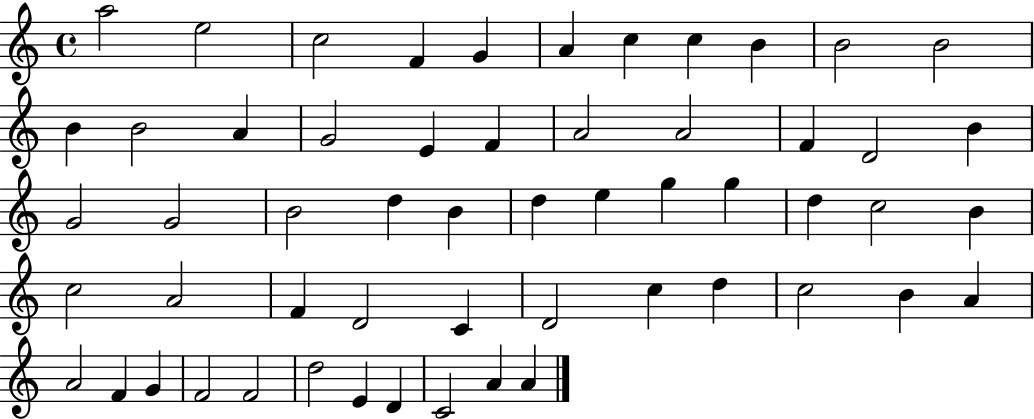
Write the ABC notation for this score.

X:1
T:
M:C
L:1/8
K:C
a4 e4 | c4 F2 G2 | A2 c2 c2 B2 | B4 B4 |
B2 B4 A2 | G4 E2 F2 | A4 A4 | F2 D4 B2 |
G4 G4 | B4 d2 B2 | d2 e2 g2 g2 | d2 c4 B2 |
c4 A4 | F2 D4 C2 | D4 c2 d2 | c4 B2 A2 |
A4 F2 G2 | F4 F4 | d4 E2 D2 | C4 A2 A2 |]